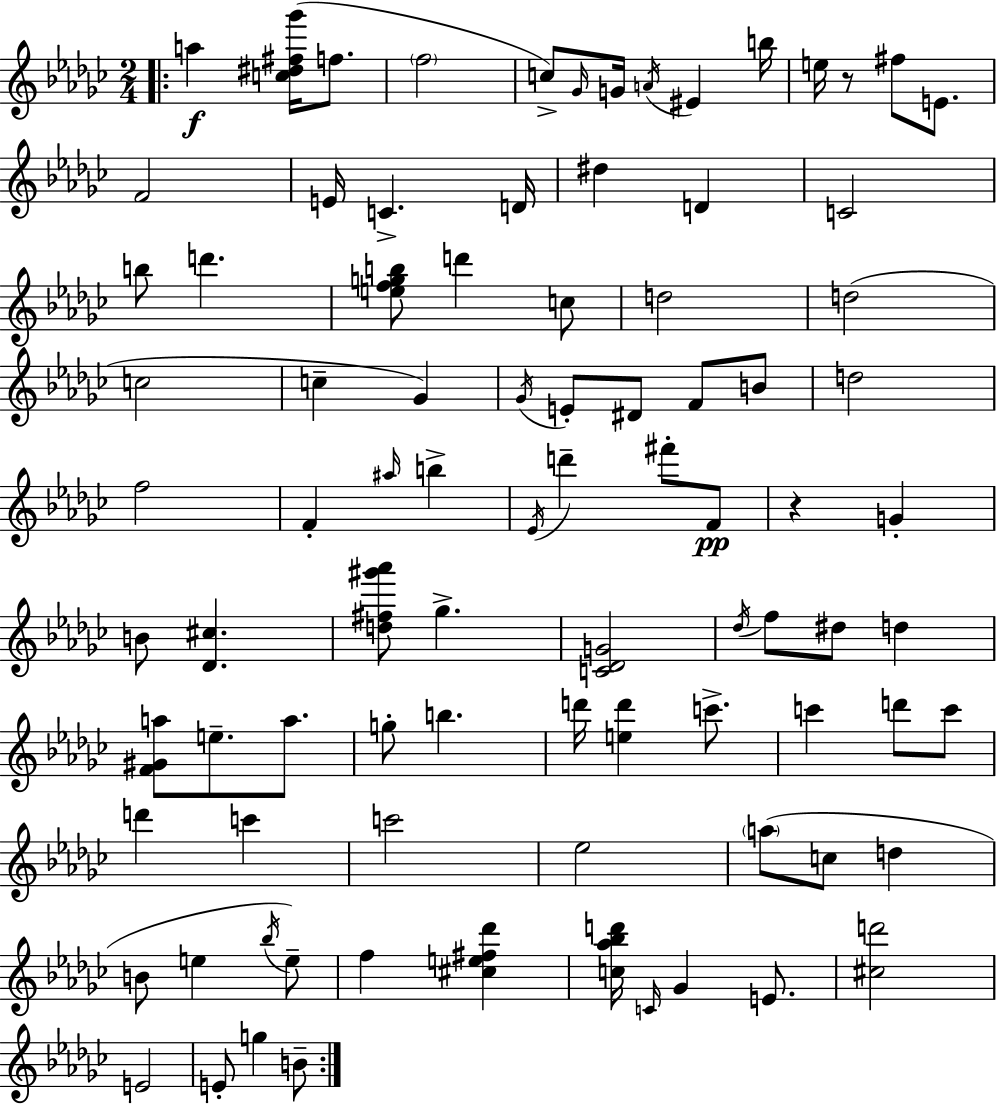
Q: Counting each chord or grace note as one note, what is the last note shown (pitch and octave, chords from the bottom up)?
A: B4